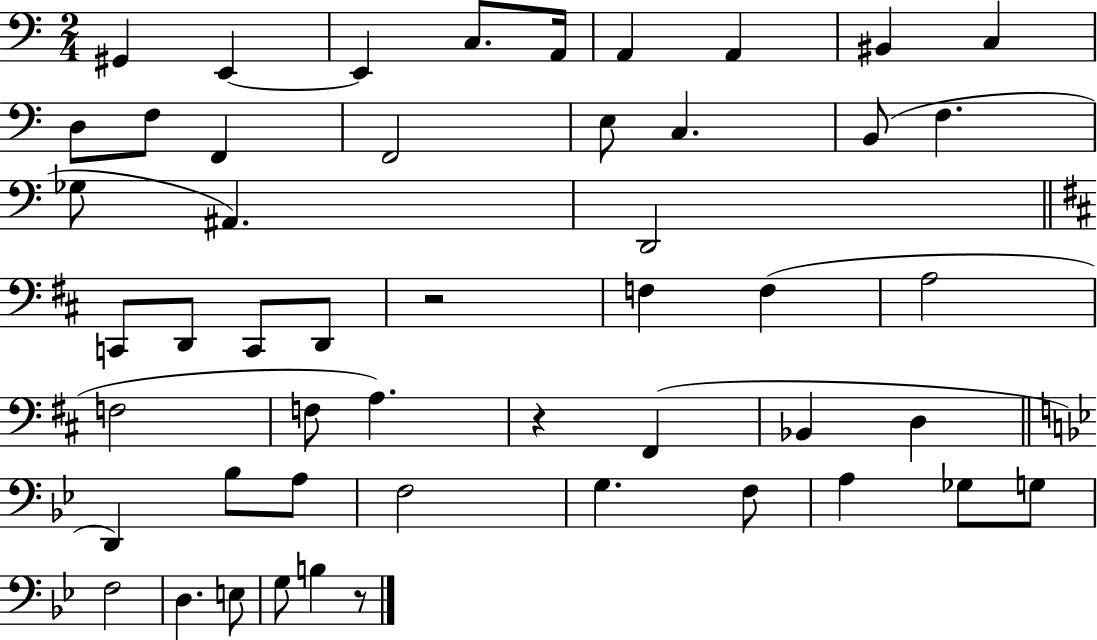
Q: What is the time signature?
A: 2/4